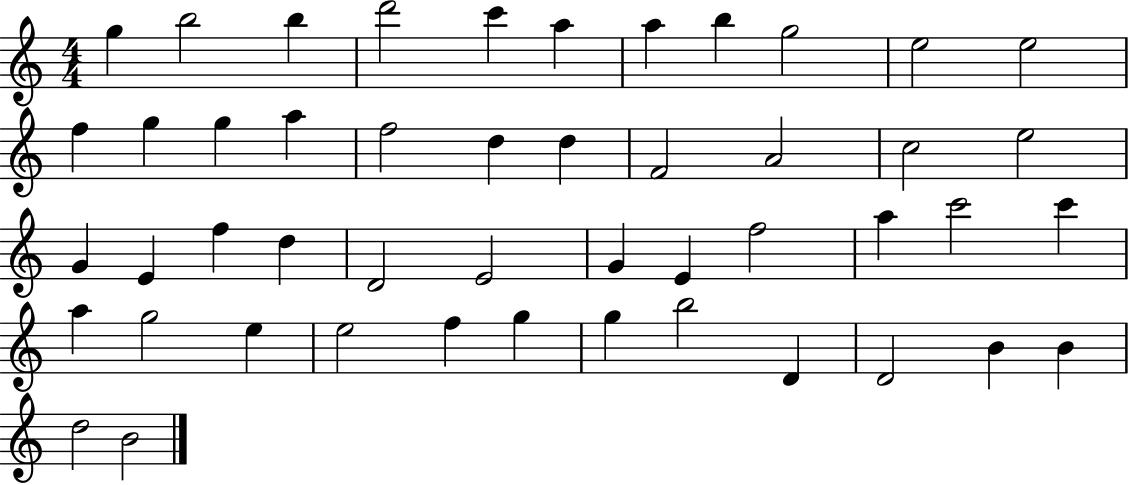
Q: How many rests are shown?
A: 0